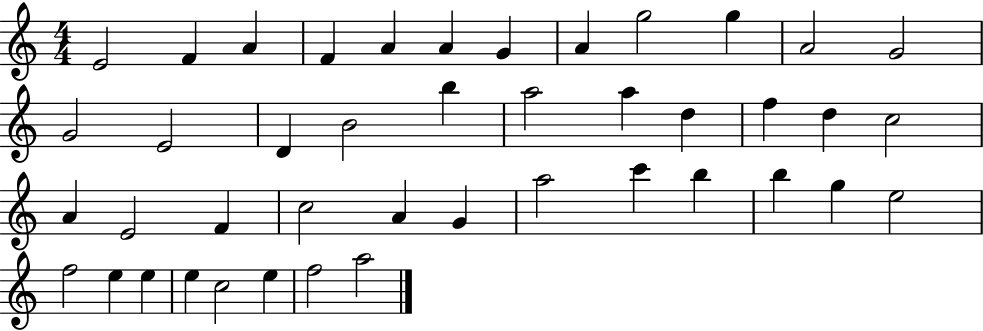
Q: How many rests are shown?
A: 0